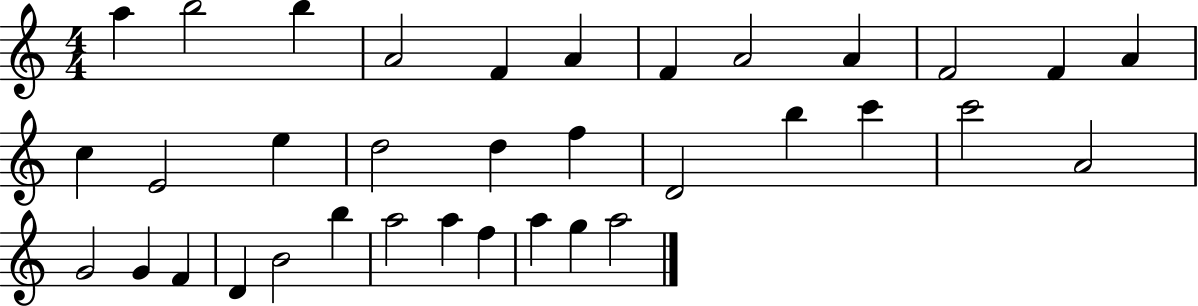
{
  \clef treble
  \numericTimeSignature
  \time 4/4
  \key c \major
  a''4 b''2 b''4 | a'2 f'4 a'4 | f'4 a'2 a'4 | f'2 f'4 a'4 | \break c''4 e'2 e''4 | d''2 d''4 f''4 | d'2 b''4 c'''4 | c'''2 a'2 | \break g'2 g'4 f'4 | d'4 b'2 b''4 | a''2 a''4 f''4 | a''4 g''4 a''2 | \break \bar "|."
}